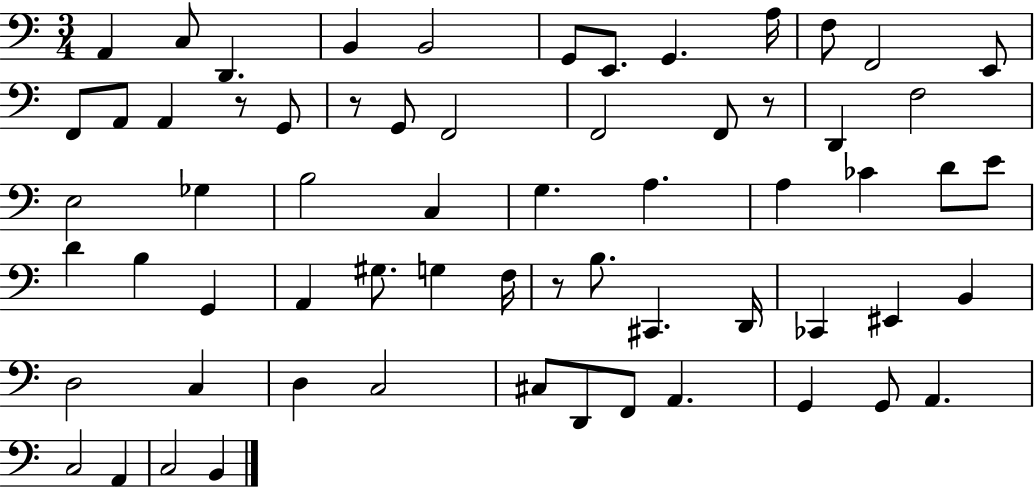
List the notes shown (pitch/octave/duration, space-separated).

A2/q C3/e D2/q. B2/q B2/h G2/e E2/e. G2/q. A3/s F3/e F2/h E2/e F2/e A2/e A2/q R/e G2/e R/e G2/e F2/h F2/h F2/e R/e D2/q F3/h E3/h Gb3/q B3/h C3/q G3/q. A3/q. A3/q Cb4/q D4/e E4/e D4/q B3/q G2/q A2/q G#3/e. G3/q F3/s R/e B3/e. C#2/q. D2/s Cb2/q E#2/q B2/q D3/h C3/q D3/q C3/h C#3/e D2/e F2/e A2/q. G2/q G2/e A2/q. C3/h A2/q C3/h B2/q